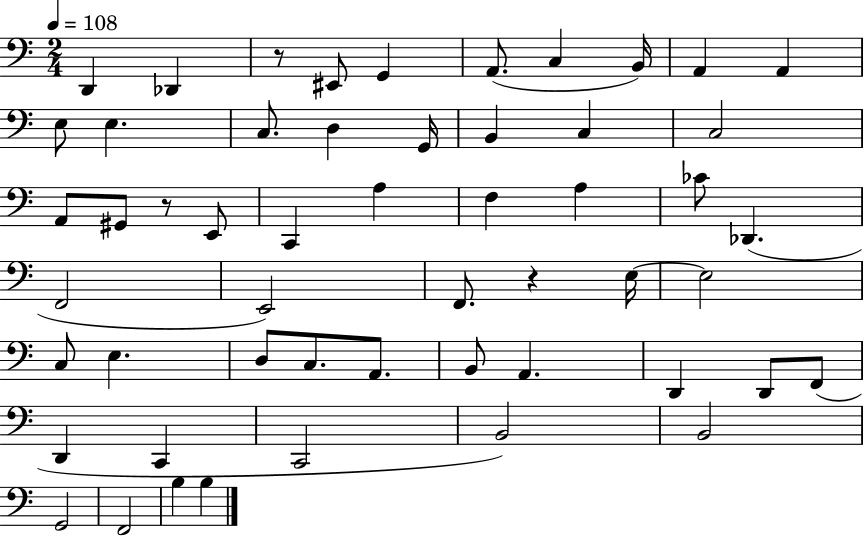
X:1
T:
M:2/4
L:1/8
Q:1/4=108
K:C clef=bass
D,,2 _D,,2 | z ^E,, G,,2 | (A,,3/2 C,2 B,,/2) | A,,2 A,,2 |
E, E,3 | C,3/2 D,2 G,,/2 | B,,2 C,2 | C,4 |
A,, ^G,, z E,, | C,,2 A,2 | F,2 A,2 | _C (_D,,3 |
F,,4 | E,,4) | F,,3/2 z2 E,/2- | E,4 |
C, E,3 | D, C,3/2 A,,3/2 | B,, A,,3 | D,,2 D,, (F,, |
D,,2 C,,2 | C,,4 | B,,4) | B,,4 |
G,,4 | F,,4 | B,2 B,2 |]